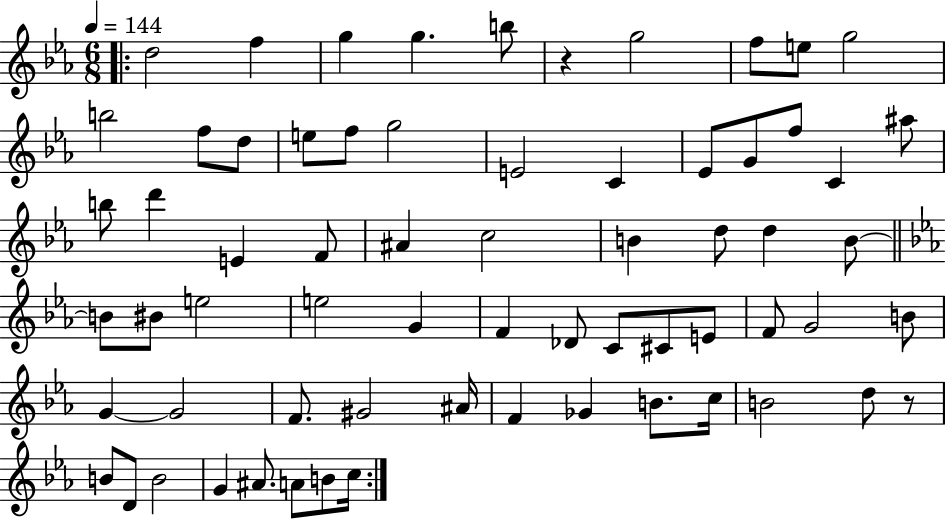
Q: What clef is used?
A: treble